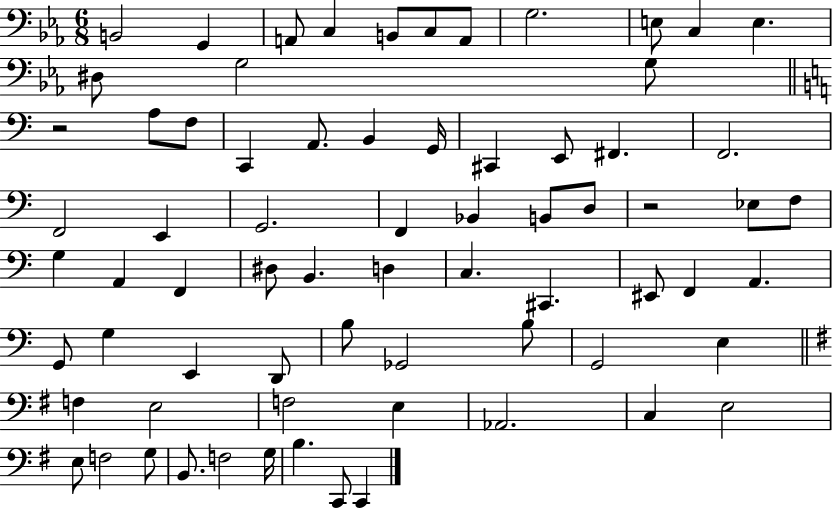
X:1
T:
M:6/8
L:1/8
K:Eb clef=bass
=B,,4 G,,2 | =A,, C,2 =B,, C, =A,, | G,6 | =E, C,2 =E,3 |
^D, G,4 G, ||
K:C clef=bass
z4 A, F, | C,,2 A,,3/2 B,,2 G,,/2 | ^C,,2 E,, ^F,,3 | F,,6 |
F,,4 E,,2 | G,,6 | F,,2 _B,,2 =B,, D, | z4 _E, F, |
G,2 A,,2 F,,2 | ^D, B,,3 =D,2 | C,3 ^C,,3 | ^E,, F,,2 A,,3 |
G,, G,2 E,,2 D,, | B, _G,,4 B, | G,,4 E,2 ||
K:G clef=bass
=F,2 E,4 | =F,4 E,2 | _A,,6 | C,2 E,4 |
E, =F,4 G, | B,,3/2 =F,4 G,/2 | B,3 C,, C,,2 |]